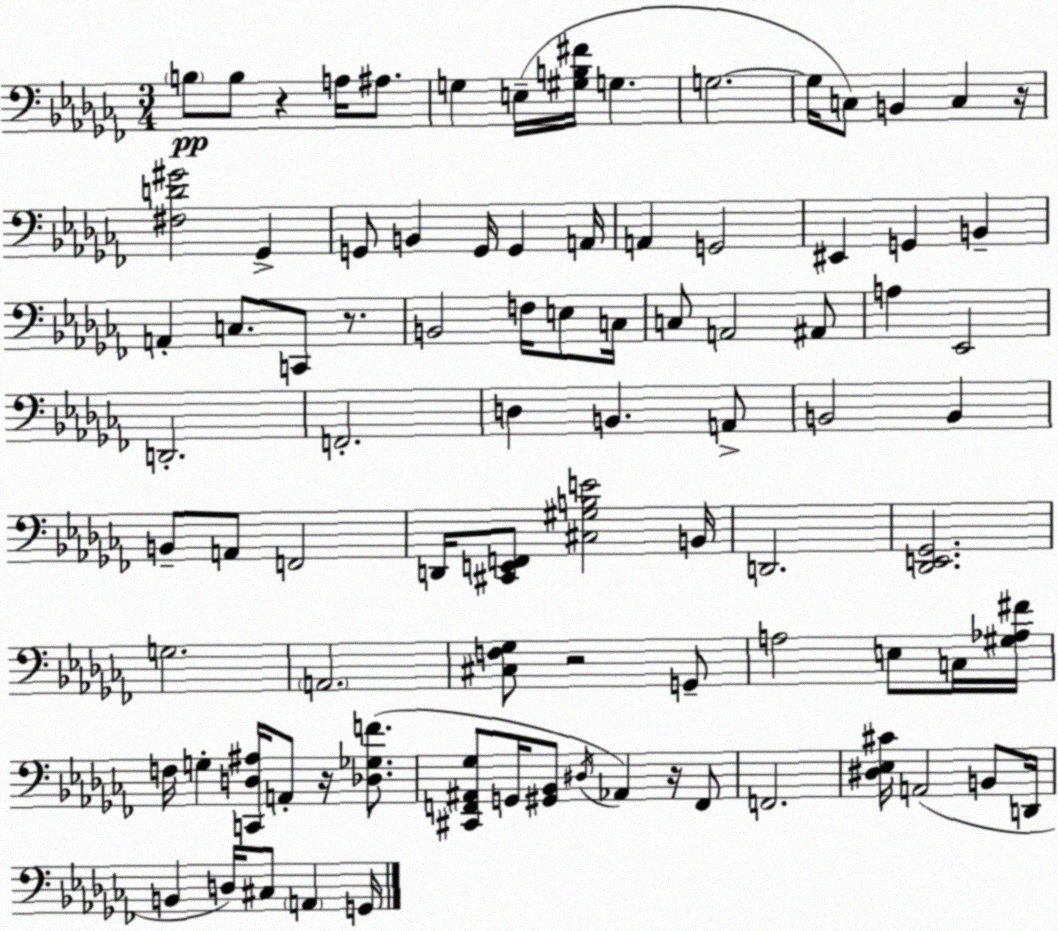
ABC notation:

X:1
T:
M:3/4
L:1/8
K:Abm clef=bass
!pp!=B, =B, z2 =A,/2 ^A,3/2 | =G,2 (!tenuto!=E,/2 [^G,=B,^F]/2 =G,3 | =G,6- | =G,/2 =C,) =B,,2 =C,2 z/2 |
[^F,=D^G]4 !accent!_G,,2 | =G,, =B,,2 =G,,/2 =G,,2 =A,,/2 | =A,,2 =G,,4 | ^E,,2 =G,,2 !tenuto!=B,,2 |
.=A,,2 =C,3/2 =C,, z3/2 | =B,,4 =F,/2 =E, =C,/2 | =C, =A,,4 ^A,, | =A,2 E,,4 |
.=D,,6 | .=F,,6 | =D,2 =B,,3 !accent!=A,, | =B,,4 =B,,2 |
!tenuto!=B,, =A,, =F,,4 | =D,,/2 [^C,,=E,,=F,,] [^C,^G,=B,=E]4 =B,,/2 | =D,,6 | [D,,=E,,G,,]6 |
=G,6 | =A,,6 | [^C,=F,G,] z4 !tenuto!=G,, | =A,4 =E, =C,/2 [^G,_A,^F]/2 |
=F,/2 .=G,2 [=C,,=D,^A,]/2 .=A,, z/2 ([_D,_G,=F]3/2 | [^C,,=F,,^A,,G,] =G,,/2 [^G,,B,,] {/^D,/2} _A,,2) z/2 =F,, | =F,,6 | [^D,E,^C]/2 (=A,,4 =B,, =D,,/2 |
=B,,2 =D,/2) ^C, =A,,2 =G,,/2 |]